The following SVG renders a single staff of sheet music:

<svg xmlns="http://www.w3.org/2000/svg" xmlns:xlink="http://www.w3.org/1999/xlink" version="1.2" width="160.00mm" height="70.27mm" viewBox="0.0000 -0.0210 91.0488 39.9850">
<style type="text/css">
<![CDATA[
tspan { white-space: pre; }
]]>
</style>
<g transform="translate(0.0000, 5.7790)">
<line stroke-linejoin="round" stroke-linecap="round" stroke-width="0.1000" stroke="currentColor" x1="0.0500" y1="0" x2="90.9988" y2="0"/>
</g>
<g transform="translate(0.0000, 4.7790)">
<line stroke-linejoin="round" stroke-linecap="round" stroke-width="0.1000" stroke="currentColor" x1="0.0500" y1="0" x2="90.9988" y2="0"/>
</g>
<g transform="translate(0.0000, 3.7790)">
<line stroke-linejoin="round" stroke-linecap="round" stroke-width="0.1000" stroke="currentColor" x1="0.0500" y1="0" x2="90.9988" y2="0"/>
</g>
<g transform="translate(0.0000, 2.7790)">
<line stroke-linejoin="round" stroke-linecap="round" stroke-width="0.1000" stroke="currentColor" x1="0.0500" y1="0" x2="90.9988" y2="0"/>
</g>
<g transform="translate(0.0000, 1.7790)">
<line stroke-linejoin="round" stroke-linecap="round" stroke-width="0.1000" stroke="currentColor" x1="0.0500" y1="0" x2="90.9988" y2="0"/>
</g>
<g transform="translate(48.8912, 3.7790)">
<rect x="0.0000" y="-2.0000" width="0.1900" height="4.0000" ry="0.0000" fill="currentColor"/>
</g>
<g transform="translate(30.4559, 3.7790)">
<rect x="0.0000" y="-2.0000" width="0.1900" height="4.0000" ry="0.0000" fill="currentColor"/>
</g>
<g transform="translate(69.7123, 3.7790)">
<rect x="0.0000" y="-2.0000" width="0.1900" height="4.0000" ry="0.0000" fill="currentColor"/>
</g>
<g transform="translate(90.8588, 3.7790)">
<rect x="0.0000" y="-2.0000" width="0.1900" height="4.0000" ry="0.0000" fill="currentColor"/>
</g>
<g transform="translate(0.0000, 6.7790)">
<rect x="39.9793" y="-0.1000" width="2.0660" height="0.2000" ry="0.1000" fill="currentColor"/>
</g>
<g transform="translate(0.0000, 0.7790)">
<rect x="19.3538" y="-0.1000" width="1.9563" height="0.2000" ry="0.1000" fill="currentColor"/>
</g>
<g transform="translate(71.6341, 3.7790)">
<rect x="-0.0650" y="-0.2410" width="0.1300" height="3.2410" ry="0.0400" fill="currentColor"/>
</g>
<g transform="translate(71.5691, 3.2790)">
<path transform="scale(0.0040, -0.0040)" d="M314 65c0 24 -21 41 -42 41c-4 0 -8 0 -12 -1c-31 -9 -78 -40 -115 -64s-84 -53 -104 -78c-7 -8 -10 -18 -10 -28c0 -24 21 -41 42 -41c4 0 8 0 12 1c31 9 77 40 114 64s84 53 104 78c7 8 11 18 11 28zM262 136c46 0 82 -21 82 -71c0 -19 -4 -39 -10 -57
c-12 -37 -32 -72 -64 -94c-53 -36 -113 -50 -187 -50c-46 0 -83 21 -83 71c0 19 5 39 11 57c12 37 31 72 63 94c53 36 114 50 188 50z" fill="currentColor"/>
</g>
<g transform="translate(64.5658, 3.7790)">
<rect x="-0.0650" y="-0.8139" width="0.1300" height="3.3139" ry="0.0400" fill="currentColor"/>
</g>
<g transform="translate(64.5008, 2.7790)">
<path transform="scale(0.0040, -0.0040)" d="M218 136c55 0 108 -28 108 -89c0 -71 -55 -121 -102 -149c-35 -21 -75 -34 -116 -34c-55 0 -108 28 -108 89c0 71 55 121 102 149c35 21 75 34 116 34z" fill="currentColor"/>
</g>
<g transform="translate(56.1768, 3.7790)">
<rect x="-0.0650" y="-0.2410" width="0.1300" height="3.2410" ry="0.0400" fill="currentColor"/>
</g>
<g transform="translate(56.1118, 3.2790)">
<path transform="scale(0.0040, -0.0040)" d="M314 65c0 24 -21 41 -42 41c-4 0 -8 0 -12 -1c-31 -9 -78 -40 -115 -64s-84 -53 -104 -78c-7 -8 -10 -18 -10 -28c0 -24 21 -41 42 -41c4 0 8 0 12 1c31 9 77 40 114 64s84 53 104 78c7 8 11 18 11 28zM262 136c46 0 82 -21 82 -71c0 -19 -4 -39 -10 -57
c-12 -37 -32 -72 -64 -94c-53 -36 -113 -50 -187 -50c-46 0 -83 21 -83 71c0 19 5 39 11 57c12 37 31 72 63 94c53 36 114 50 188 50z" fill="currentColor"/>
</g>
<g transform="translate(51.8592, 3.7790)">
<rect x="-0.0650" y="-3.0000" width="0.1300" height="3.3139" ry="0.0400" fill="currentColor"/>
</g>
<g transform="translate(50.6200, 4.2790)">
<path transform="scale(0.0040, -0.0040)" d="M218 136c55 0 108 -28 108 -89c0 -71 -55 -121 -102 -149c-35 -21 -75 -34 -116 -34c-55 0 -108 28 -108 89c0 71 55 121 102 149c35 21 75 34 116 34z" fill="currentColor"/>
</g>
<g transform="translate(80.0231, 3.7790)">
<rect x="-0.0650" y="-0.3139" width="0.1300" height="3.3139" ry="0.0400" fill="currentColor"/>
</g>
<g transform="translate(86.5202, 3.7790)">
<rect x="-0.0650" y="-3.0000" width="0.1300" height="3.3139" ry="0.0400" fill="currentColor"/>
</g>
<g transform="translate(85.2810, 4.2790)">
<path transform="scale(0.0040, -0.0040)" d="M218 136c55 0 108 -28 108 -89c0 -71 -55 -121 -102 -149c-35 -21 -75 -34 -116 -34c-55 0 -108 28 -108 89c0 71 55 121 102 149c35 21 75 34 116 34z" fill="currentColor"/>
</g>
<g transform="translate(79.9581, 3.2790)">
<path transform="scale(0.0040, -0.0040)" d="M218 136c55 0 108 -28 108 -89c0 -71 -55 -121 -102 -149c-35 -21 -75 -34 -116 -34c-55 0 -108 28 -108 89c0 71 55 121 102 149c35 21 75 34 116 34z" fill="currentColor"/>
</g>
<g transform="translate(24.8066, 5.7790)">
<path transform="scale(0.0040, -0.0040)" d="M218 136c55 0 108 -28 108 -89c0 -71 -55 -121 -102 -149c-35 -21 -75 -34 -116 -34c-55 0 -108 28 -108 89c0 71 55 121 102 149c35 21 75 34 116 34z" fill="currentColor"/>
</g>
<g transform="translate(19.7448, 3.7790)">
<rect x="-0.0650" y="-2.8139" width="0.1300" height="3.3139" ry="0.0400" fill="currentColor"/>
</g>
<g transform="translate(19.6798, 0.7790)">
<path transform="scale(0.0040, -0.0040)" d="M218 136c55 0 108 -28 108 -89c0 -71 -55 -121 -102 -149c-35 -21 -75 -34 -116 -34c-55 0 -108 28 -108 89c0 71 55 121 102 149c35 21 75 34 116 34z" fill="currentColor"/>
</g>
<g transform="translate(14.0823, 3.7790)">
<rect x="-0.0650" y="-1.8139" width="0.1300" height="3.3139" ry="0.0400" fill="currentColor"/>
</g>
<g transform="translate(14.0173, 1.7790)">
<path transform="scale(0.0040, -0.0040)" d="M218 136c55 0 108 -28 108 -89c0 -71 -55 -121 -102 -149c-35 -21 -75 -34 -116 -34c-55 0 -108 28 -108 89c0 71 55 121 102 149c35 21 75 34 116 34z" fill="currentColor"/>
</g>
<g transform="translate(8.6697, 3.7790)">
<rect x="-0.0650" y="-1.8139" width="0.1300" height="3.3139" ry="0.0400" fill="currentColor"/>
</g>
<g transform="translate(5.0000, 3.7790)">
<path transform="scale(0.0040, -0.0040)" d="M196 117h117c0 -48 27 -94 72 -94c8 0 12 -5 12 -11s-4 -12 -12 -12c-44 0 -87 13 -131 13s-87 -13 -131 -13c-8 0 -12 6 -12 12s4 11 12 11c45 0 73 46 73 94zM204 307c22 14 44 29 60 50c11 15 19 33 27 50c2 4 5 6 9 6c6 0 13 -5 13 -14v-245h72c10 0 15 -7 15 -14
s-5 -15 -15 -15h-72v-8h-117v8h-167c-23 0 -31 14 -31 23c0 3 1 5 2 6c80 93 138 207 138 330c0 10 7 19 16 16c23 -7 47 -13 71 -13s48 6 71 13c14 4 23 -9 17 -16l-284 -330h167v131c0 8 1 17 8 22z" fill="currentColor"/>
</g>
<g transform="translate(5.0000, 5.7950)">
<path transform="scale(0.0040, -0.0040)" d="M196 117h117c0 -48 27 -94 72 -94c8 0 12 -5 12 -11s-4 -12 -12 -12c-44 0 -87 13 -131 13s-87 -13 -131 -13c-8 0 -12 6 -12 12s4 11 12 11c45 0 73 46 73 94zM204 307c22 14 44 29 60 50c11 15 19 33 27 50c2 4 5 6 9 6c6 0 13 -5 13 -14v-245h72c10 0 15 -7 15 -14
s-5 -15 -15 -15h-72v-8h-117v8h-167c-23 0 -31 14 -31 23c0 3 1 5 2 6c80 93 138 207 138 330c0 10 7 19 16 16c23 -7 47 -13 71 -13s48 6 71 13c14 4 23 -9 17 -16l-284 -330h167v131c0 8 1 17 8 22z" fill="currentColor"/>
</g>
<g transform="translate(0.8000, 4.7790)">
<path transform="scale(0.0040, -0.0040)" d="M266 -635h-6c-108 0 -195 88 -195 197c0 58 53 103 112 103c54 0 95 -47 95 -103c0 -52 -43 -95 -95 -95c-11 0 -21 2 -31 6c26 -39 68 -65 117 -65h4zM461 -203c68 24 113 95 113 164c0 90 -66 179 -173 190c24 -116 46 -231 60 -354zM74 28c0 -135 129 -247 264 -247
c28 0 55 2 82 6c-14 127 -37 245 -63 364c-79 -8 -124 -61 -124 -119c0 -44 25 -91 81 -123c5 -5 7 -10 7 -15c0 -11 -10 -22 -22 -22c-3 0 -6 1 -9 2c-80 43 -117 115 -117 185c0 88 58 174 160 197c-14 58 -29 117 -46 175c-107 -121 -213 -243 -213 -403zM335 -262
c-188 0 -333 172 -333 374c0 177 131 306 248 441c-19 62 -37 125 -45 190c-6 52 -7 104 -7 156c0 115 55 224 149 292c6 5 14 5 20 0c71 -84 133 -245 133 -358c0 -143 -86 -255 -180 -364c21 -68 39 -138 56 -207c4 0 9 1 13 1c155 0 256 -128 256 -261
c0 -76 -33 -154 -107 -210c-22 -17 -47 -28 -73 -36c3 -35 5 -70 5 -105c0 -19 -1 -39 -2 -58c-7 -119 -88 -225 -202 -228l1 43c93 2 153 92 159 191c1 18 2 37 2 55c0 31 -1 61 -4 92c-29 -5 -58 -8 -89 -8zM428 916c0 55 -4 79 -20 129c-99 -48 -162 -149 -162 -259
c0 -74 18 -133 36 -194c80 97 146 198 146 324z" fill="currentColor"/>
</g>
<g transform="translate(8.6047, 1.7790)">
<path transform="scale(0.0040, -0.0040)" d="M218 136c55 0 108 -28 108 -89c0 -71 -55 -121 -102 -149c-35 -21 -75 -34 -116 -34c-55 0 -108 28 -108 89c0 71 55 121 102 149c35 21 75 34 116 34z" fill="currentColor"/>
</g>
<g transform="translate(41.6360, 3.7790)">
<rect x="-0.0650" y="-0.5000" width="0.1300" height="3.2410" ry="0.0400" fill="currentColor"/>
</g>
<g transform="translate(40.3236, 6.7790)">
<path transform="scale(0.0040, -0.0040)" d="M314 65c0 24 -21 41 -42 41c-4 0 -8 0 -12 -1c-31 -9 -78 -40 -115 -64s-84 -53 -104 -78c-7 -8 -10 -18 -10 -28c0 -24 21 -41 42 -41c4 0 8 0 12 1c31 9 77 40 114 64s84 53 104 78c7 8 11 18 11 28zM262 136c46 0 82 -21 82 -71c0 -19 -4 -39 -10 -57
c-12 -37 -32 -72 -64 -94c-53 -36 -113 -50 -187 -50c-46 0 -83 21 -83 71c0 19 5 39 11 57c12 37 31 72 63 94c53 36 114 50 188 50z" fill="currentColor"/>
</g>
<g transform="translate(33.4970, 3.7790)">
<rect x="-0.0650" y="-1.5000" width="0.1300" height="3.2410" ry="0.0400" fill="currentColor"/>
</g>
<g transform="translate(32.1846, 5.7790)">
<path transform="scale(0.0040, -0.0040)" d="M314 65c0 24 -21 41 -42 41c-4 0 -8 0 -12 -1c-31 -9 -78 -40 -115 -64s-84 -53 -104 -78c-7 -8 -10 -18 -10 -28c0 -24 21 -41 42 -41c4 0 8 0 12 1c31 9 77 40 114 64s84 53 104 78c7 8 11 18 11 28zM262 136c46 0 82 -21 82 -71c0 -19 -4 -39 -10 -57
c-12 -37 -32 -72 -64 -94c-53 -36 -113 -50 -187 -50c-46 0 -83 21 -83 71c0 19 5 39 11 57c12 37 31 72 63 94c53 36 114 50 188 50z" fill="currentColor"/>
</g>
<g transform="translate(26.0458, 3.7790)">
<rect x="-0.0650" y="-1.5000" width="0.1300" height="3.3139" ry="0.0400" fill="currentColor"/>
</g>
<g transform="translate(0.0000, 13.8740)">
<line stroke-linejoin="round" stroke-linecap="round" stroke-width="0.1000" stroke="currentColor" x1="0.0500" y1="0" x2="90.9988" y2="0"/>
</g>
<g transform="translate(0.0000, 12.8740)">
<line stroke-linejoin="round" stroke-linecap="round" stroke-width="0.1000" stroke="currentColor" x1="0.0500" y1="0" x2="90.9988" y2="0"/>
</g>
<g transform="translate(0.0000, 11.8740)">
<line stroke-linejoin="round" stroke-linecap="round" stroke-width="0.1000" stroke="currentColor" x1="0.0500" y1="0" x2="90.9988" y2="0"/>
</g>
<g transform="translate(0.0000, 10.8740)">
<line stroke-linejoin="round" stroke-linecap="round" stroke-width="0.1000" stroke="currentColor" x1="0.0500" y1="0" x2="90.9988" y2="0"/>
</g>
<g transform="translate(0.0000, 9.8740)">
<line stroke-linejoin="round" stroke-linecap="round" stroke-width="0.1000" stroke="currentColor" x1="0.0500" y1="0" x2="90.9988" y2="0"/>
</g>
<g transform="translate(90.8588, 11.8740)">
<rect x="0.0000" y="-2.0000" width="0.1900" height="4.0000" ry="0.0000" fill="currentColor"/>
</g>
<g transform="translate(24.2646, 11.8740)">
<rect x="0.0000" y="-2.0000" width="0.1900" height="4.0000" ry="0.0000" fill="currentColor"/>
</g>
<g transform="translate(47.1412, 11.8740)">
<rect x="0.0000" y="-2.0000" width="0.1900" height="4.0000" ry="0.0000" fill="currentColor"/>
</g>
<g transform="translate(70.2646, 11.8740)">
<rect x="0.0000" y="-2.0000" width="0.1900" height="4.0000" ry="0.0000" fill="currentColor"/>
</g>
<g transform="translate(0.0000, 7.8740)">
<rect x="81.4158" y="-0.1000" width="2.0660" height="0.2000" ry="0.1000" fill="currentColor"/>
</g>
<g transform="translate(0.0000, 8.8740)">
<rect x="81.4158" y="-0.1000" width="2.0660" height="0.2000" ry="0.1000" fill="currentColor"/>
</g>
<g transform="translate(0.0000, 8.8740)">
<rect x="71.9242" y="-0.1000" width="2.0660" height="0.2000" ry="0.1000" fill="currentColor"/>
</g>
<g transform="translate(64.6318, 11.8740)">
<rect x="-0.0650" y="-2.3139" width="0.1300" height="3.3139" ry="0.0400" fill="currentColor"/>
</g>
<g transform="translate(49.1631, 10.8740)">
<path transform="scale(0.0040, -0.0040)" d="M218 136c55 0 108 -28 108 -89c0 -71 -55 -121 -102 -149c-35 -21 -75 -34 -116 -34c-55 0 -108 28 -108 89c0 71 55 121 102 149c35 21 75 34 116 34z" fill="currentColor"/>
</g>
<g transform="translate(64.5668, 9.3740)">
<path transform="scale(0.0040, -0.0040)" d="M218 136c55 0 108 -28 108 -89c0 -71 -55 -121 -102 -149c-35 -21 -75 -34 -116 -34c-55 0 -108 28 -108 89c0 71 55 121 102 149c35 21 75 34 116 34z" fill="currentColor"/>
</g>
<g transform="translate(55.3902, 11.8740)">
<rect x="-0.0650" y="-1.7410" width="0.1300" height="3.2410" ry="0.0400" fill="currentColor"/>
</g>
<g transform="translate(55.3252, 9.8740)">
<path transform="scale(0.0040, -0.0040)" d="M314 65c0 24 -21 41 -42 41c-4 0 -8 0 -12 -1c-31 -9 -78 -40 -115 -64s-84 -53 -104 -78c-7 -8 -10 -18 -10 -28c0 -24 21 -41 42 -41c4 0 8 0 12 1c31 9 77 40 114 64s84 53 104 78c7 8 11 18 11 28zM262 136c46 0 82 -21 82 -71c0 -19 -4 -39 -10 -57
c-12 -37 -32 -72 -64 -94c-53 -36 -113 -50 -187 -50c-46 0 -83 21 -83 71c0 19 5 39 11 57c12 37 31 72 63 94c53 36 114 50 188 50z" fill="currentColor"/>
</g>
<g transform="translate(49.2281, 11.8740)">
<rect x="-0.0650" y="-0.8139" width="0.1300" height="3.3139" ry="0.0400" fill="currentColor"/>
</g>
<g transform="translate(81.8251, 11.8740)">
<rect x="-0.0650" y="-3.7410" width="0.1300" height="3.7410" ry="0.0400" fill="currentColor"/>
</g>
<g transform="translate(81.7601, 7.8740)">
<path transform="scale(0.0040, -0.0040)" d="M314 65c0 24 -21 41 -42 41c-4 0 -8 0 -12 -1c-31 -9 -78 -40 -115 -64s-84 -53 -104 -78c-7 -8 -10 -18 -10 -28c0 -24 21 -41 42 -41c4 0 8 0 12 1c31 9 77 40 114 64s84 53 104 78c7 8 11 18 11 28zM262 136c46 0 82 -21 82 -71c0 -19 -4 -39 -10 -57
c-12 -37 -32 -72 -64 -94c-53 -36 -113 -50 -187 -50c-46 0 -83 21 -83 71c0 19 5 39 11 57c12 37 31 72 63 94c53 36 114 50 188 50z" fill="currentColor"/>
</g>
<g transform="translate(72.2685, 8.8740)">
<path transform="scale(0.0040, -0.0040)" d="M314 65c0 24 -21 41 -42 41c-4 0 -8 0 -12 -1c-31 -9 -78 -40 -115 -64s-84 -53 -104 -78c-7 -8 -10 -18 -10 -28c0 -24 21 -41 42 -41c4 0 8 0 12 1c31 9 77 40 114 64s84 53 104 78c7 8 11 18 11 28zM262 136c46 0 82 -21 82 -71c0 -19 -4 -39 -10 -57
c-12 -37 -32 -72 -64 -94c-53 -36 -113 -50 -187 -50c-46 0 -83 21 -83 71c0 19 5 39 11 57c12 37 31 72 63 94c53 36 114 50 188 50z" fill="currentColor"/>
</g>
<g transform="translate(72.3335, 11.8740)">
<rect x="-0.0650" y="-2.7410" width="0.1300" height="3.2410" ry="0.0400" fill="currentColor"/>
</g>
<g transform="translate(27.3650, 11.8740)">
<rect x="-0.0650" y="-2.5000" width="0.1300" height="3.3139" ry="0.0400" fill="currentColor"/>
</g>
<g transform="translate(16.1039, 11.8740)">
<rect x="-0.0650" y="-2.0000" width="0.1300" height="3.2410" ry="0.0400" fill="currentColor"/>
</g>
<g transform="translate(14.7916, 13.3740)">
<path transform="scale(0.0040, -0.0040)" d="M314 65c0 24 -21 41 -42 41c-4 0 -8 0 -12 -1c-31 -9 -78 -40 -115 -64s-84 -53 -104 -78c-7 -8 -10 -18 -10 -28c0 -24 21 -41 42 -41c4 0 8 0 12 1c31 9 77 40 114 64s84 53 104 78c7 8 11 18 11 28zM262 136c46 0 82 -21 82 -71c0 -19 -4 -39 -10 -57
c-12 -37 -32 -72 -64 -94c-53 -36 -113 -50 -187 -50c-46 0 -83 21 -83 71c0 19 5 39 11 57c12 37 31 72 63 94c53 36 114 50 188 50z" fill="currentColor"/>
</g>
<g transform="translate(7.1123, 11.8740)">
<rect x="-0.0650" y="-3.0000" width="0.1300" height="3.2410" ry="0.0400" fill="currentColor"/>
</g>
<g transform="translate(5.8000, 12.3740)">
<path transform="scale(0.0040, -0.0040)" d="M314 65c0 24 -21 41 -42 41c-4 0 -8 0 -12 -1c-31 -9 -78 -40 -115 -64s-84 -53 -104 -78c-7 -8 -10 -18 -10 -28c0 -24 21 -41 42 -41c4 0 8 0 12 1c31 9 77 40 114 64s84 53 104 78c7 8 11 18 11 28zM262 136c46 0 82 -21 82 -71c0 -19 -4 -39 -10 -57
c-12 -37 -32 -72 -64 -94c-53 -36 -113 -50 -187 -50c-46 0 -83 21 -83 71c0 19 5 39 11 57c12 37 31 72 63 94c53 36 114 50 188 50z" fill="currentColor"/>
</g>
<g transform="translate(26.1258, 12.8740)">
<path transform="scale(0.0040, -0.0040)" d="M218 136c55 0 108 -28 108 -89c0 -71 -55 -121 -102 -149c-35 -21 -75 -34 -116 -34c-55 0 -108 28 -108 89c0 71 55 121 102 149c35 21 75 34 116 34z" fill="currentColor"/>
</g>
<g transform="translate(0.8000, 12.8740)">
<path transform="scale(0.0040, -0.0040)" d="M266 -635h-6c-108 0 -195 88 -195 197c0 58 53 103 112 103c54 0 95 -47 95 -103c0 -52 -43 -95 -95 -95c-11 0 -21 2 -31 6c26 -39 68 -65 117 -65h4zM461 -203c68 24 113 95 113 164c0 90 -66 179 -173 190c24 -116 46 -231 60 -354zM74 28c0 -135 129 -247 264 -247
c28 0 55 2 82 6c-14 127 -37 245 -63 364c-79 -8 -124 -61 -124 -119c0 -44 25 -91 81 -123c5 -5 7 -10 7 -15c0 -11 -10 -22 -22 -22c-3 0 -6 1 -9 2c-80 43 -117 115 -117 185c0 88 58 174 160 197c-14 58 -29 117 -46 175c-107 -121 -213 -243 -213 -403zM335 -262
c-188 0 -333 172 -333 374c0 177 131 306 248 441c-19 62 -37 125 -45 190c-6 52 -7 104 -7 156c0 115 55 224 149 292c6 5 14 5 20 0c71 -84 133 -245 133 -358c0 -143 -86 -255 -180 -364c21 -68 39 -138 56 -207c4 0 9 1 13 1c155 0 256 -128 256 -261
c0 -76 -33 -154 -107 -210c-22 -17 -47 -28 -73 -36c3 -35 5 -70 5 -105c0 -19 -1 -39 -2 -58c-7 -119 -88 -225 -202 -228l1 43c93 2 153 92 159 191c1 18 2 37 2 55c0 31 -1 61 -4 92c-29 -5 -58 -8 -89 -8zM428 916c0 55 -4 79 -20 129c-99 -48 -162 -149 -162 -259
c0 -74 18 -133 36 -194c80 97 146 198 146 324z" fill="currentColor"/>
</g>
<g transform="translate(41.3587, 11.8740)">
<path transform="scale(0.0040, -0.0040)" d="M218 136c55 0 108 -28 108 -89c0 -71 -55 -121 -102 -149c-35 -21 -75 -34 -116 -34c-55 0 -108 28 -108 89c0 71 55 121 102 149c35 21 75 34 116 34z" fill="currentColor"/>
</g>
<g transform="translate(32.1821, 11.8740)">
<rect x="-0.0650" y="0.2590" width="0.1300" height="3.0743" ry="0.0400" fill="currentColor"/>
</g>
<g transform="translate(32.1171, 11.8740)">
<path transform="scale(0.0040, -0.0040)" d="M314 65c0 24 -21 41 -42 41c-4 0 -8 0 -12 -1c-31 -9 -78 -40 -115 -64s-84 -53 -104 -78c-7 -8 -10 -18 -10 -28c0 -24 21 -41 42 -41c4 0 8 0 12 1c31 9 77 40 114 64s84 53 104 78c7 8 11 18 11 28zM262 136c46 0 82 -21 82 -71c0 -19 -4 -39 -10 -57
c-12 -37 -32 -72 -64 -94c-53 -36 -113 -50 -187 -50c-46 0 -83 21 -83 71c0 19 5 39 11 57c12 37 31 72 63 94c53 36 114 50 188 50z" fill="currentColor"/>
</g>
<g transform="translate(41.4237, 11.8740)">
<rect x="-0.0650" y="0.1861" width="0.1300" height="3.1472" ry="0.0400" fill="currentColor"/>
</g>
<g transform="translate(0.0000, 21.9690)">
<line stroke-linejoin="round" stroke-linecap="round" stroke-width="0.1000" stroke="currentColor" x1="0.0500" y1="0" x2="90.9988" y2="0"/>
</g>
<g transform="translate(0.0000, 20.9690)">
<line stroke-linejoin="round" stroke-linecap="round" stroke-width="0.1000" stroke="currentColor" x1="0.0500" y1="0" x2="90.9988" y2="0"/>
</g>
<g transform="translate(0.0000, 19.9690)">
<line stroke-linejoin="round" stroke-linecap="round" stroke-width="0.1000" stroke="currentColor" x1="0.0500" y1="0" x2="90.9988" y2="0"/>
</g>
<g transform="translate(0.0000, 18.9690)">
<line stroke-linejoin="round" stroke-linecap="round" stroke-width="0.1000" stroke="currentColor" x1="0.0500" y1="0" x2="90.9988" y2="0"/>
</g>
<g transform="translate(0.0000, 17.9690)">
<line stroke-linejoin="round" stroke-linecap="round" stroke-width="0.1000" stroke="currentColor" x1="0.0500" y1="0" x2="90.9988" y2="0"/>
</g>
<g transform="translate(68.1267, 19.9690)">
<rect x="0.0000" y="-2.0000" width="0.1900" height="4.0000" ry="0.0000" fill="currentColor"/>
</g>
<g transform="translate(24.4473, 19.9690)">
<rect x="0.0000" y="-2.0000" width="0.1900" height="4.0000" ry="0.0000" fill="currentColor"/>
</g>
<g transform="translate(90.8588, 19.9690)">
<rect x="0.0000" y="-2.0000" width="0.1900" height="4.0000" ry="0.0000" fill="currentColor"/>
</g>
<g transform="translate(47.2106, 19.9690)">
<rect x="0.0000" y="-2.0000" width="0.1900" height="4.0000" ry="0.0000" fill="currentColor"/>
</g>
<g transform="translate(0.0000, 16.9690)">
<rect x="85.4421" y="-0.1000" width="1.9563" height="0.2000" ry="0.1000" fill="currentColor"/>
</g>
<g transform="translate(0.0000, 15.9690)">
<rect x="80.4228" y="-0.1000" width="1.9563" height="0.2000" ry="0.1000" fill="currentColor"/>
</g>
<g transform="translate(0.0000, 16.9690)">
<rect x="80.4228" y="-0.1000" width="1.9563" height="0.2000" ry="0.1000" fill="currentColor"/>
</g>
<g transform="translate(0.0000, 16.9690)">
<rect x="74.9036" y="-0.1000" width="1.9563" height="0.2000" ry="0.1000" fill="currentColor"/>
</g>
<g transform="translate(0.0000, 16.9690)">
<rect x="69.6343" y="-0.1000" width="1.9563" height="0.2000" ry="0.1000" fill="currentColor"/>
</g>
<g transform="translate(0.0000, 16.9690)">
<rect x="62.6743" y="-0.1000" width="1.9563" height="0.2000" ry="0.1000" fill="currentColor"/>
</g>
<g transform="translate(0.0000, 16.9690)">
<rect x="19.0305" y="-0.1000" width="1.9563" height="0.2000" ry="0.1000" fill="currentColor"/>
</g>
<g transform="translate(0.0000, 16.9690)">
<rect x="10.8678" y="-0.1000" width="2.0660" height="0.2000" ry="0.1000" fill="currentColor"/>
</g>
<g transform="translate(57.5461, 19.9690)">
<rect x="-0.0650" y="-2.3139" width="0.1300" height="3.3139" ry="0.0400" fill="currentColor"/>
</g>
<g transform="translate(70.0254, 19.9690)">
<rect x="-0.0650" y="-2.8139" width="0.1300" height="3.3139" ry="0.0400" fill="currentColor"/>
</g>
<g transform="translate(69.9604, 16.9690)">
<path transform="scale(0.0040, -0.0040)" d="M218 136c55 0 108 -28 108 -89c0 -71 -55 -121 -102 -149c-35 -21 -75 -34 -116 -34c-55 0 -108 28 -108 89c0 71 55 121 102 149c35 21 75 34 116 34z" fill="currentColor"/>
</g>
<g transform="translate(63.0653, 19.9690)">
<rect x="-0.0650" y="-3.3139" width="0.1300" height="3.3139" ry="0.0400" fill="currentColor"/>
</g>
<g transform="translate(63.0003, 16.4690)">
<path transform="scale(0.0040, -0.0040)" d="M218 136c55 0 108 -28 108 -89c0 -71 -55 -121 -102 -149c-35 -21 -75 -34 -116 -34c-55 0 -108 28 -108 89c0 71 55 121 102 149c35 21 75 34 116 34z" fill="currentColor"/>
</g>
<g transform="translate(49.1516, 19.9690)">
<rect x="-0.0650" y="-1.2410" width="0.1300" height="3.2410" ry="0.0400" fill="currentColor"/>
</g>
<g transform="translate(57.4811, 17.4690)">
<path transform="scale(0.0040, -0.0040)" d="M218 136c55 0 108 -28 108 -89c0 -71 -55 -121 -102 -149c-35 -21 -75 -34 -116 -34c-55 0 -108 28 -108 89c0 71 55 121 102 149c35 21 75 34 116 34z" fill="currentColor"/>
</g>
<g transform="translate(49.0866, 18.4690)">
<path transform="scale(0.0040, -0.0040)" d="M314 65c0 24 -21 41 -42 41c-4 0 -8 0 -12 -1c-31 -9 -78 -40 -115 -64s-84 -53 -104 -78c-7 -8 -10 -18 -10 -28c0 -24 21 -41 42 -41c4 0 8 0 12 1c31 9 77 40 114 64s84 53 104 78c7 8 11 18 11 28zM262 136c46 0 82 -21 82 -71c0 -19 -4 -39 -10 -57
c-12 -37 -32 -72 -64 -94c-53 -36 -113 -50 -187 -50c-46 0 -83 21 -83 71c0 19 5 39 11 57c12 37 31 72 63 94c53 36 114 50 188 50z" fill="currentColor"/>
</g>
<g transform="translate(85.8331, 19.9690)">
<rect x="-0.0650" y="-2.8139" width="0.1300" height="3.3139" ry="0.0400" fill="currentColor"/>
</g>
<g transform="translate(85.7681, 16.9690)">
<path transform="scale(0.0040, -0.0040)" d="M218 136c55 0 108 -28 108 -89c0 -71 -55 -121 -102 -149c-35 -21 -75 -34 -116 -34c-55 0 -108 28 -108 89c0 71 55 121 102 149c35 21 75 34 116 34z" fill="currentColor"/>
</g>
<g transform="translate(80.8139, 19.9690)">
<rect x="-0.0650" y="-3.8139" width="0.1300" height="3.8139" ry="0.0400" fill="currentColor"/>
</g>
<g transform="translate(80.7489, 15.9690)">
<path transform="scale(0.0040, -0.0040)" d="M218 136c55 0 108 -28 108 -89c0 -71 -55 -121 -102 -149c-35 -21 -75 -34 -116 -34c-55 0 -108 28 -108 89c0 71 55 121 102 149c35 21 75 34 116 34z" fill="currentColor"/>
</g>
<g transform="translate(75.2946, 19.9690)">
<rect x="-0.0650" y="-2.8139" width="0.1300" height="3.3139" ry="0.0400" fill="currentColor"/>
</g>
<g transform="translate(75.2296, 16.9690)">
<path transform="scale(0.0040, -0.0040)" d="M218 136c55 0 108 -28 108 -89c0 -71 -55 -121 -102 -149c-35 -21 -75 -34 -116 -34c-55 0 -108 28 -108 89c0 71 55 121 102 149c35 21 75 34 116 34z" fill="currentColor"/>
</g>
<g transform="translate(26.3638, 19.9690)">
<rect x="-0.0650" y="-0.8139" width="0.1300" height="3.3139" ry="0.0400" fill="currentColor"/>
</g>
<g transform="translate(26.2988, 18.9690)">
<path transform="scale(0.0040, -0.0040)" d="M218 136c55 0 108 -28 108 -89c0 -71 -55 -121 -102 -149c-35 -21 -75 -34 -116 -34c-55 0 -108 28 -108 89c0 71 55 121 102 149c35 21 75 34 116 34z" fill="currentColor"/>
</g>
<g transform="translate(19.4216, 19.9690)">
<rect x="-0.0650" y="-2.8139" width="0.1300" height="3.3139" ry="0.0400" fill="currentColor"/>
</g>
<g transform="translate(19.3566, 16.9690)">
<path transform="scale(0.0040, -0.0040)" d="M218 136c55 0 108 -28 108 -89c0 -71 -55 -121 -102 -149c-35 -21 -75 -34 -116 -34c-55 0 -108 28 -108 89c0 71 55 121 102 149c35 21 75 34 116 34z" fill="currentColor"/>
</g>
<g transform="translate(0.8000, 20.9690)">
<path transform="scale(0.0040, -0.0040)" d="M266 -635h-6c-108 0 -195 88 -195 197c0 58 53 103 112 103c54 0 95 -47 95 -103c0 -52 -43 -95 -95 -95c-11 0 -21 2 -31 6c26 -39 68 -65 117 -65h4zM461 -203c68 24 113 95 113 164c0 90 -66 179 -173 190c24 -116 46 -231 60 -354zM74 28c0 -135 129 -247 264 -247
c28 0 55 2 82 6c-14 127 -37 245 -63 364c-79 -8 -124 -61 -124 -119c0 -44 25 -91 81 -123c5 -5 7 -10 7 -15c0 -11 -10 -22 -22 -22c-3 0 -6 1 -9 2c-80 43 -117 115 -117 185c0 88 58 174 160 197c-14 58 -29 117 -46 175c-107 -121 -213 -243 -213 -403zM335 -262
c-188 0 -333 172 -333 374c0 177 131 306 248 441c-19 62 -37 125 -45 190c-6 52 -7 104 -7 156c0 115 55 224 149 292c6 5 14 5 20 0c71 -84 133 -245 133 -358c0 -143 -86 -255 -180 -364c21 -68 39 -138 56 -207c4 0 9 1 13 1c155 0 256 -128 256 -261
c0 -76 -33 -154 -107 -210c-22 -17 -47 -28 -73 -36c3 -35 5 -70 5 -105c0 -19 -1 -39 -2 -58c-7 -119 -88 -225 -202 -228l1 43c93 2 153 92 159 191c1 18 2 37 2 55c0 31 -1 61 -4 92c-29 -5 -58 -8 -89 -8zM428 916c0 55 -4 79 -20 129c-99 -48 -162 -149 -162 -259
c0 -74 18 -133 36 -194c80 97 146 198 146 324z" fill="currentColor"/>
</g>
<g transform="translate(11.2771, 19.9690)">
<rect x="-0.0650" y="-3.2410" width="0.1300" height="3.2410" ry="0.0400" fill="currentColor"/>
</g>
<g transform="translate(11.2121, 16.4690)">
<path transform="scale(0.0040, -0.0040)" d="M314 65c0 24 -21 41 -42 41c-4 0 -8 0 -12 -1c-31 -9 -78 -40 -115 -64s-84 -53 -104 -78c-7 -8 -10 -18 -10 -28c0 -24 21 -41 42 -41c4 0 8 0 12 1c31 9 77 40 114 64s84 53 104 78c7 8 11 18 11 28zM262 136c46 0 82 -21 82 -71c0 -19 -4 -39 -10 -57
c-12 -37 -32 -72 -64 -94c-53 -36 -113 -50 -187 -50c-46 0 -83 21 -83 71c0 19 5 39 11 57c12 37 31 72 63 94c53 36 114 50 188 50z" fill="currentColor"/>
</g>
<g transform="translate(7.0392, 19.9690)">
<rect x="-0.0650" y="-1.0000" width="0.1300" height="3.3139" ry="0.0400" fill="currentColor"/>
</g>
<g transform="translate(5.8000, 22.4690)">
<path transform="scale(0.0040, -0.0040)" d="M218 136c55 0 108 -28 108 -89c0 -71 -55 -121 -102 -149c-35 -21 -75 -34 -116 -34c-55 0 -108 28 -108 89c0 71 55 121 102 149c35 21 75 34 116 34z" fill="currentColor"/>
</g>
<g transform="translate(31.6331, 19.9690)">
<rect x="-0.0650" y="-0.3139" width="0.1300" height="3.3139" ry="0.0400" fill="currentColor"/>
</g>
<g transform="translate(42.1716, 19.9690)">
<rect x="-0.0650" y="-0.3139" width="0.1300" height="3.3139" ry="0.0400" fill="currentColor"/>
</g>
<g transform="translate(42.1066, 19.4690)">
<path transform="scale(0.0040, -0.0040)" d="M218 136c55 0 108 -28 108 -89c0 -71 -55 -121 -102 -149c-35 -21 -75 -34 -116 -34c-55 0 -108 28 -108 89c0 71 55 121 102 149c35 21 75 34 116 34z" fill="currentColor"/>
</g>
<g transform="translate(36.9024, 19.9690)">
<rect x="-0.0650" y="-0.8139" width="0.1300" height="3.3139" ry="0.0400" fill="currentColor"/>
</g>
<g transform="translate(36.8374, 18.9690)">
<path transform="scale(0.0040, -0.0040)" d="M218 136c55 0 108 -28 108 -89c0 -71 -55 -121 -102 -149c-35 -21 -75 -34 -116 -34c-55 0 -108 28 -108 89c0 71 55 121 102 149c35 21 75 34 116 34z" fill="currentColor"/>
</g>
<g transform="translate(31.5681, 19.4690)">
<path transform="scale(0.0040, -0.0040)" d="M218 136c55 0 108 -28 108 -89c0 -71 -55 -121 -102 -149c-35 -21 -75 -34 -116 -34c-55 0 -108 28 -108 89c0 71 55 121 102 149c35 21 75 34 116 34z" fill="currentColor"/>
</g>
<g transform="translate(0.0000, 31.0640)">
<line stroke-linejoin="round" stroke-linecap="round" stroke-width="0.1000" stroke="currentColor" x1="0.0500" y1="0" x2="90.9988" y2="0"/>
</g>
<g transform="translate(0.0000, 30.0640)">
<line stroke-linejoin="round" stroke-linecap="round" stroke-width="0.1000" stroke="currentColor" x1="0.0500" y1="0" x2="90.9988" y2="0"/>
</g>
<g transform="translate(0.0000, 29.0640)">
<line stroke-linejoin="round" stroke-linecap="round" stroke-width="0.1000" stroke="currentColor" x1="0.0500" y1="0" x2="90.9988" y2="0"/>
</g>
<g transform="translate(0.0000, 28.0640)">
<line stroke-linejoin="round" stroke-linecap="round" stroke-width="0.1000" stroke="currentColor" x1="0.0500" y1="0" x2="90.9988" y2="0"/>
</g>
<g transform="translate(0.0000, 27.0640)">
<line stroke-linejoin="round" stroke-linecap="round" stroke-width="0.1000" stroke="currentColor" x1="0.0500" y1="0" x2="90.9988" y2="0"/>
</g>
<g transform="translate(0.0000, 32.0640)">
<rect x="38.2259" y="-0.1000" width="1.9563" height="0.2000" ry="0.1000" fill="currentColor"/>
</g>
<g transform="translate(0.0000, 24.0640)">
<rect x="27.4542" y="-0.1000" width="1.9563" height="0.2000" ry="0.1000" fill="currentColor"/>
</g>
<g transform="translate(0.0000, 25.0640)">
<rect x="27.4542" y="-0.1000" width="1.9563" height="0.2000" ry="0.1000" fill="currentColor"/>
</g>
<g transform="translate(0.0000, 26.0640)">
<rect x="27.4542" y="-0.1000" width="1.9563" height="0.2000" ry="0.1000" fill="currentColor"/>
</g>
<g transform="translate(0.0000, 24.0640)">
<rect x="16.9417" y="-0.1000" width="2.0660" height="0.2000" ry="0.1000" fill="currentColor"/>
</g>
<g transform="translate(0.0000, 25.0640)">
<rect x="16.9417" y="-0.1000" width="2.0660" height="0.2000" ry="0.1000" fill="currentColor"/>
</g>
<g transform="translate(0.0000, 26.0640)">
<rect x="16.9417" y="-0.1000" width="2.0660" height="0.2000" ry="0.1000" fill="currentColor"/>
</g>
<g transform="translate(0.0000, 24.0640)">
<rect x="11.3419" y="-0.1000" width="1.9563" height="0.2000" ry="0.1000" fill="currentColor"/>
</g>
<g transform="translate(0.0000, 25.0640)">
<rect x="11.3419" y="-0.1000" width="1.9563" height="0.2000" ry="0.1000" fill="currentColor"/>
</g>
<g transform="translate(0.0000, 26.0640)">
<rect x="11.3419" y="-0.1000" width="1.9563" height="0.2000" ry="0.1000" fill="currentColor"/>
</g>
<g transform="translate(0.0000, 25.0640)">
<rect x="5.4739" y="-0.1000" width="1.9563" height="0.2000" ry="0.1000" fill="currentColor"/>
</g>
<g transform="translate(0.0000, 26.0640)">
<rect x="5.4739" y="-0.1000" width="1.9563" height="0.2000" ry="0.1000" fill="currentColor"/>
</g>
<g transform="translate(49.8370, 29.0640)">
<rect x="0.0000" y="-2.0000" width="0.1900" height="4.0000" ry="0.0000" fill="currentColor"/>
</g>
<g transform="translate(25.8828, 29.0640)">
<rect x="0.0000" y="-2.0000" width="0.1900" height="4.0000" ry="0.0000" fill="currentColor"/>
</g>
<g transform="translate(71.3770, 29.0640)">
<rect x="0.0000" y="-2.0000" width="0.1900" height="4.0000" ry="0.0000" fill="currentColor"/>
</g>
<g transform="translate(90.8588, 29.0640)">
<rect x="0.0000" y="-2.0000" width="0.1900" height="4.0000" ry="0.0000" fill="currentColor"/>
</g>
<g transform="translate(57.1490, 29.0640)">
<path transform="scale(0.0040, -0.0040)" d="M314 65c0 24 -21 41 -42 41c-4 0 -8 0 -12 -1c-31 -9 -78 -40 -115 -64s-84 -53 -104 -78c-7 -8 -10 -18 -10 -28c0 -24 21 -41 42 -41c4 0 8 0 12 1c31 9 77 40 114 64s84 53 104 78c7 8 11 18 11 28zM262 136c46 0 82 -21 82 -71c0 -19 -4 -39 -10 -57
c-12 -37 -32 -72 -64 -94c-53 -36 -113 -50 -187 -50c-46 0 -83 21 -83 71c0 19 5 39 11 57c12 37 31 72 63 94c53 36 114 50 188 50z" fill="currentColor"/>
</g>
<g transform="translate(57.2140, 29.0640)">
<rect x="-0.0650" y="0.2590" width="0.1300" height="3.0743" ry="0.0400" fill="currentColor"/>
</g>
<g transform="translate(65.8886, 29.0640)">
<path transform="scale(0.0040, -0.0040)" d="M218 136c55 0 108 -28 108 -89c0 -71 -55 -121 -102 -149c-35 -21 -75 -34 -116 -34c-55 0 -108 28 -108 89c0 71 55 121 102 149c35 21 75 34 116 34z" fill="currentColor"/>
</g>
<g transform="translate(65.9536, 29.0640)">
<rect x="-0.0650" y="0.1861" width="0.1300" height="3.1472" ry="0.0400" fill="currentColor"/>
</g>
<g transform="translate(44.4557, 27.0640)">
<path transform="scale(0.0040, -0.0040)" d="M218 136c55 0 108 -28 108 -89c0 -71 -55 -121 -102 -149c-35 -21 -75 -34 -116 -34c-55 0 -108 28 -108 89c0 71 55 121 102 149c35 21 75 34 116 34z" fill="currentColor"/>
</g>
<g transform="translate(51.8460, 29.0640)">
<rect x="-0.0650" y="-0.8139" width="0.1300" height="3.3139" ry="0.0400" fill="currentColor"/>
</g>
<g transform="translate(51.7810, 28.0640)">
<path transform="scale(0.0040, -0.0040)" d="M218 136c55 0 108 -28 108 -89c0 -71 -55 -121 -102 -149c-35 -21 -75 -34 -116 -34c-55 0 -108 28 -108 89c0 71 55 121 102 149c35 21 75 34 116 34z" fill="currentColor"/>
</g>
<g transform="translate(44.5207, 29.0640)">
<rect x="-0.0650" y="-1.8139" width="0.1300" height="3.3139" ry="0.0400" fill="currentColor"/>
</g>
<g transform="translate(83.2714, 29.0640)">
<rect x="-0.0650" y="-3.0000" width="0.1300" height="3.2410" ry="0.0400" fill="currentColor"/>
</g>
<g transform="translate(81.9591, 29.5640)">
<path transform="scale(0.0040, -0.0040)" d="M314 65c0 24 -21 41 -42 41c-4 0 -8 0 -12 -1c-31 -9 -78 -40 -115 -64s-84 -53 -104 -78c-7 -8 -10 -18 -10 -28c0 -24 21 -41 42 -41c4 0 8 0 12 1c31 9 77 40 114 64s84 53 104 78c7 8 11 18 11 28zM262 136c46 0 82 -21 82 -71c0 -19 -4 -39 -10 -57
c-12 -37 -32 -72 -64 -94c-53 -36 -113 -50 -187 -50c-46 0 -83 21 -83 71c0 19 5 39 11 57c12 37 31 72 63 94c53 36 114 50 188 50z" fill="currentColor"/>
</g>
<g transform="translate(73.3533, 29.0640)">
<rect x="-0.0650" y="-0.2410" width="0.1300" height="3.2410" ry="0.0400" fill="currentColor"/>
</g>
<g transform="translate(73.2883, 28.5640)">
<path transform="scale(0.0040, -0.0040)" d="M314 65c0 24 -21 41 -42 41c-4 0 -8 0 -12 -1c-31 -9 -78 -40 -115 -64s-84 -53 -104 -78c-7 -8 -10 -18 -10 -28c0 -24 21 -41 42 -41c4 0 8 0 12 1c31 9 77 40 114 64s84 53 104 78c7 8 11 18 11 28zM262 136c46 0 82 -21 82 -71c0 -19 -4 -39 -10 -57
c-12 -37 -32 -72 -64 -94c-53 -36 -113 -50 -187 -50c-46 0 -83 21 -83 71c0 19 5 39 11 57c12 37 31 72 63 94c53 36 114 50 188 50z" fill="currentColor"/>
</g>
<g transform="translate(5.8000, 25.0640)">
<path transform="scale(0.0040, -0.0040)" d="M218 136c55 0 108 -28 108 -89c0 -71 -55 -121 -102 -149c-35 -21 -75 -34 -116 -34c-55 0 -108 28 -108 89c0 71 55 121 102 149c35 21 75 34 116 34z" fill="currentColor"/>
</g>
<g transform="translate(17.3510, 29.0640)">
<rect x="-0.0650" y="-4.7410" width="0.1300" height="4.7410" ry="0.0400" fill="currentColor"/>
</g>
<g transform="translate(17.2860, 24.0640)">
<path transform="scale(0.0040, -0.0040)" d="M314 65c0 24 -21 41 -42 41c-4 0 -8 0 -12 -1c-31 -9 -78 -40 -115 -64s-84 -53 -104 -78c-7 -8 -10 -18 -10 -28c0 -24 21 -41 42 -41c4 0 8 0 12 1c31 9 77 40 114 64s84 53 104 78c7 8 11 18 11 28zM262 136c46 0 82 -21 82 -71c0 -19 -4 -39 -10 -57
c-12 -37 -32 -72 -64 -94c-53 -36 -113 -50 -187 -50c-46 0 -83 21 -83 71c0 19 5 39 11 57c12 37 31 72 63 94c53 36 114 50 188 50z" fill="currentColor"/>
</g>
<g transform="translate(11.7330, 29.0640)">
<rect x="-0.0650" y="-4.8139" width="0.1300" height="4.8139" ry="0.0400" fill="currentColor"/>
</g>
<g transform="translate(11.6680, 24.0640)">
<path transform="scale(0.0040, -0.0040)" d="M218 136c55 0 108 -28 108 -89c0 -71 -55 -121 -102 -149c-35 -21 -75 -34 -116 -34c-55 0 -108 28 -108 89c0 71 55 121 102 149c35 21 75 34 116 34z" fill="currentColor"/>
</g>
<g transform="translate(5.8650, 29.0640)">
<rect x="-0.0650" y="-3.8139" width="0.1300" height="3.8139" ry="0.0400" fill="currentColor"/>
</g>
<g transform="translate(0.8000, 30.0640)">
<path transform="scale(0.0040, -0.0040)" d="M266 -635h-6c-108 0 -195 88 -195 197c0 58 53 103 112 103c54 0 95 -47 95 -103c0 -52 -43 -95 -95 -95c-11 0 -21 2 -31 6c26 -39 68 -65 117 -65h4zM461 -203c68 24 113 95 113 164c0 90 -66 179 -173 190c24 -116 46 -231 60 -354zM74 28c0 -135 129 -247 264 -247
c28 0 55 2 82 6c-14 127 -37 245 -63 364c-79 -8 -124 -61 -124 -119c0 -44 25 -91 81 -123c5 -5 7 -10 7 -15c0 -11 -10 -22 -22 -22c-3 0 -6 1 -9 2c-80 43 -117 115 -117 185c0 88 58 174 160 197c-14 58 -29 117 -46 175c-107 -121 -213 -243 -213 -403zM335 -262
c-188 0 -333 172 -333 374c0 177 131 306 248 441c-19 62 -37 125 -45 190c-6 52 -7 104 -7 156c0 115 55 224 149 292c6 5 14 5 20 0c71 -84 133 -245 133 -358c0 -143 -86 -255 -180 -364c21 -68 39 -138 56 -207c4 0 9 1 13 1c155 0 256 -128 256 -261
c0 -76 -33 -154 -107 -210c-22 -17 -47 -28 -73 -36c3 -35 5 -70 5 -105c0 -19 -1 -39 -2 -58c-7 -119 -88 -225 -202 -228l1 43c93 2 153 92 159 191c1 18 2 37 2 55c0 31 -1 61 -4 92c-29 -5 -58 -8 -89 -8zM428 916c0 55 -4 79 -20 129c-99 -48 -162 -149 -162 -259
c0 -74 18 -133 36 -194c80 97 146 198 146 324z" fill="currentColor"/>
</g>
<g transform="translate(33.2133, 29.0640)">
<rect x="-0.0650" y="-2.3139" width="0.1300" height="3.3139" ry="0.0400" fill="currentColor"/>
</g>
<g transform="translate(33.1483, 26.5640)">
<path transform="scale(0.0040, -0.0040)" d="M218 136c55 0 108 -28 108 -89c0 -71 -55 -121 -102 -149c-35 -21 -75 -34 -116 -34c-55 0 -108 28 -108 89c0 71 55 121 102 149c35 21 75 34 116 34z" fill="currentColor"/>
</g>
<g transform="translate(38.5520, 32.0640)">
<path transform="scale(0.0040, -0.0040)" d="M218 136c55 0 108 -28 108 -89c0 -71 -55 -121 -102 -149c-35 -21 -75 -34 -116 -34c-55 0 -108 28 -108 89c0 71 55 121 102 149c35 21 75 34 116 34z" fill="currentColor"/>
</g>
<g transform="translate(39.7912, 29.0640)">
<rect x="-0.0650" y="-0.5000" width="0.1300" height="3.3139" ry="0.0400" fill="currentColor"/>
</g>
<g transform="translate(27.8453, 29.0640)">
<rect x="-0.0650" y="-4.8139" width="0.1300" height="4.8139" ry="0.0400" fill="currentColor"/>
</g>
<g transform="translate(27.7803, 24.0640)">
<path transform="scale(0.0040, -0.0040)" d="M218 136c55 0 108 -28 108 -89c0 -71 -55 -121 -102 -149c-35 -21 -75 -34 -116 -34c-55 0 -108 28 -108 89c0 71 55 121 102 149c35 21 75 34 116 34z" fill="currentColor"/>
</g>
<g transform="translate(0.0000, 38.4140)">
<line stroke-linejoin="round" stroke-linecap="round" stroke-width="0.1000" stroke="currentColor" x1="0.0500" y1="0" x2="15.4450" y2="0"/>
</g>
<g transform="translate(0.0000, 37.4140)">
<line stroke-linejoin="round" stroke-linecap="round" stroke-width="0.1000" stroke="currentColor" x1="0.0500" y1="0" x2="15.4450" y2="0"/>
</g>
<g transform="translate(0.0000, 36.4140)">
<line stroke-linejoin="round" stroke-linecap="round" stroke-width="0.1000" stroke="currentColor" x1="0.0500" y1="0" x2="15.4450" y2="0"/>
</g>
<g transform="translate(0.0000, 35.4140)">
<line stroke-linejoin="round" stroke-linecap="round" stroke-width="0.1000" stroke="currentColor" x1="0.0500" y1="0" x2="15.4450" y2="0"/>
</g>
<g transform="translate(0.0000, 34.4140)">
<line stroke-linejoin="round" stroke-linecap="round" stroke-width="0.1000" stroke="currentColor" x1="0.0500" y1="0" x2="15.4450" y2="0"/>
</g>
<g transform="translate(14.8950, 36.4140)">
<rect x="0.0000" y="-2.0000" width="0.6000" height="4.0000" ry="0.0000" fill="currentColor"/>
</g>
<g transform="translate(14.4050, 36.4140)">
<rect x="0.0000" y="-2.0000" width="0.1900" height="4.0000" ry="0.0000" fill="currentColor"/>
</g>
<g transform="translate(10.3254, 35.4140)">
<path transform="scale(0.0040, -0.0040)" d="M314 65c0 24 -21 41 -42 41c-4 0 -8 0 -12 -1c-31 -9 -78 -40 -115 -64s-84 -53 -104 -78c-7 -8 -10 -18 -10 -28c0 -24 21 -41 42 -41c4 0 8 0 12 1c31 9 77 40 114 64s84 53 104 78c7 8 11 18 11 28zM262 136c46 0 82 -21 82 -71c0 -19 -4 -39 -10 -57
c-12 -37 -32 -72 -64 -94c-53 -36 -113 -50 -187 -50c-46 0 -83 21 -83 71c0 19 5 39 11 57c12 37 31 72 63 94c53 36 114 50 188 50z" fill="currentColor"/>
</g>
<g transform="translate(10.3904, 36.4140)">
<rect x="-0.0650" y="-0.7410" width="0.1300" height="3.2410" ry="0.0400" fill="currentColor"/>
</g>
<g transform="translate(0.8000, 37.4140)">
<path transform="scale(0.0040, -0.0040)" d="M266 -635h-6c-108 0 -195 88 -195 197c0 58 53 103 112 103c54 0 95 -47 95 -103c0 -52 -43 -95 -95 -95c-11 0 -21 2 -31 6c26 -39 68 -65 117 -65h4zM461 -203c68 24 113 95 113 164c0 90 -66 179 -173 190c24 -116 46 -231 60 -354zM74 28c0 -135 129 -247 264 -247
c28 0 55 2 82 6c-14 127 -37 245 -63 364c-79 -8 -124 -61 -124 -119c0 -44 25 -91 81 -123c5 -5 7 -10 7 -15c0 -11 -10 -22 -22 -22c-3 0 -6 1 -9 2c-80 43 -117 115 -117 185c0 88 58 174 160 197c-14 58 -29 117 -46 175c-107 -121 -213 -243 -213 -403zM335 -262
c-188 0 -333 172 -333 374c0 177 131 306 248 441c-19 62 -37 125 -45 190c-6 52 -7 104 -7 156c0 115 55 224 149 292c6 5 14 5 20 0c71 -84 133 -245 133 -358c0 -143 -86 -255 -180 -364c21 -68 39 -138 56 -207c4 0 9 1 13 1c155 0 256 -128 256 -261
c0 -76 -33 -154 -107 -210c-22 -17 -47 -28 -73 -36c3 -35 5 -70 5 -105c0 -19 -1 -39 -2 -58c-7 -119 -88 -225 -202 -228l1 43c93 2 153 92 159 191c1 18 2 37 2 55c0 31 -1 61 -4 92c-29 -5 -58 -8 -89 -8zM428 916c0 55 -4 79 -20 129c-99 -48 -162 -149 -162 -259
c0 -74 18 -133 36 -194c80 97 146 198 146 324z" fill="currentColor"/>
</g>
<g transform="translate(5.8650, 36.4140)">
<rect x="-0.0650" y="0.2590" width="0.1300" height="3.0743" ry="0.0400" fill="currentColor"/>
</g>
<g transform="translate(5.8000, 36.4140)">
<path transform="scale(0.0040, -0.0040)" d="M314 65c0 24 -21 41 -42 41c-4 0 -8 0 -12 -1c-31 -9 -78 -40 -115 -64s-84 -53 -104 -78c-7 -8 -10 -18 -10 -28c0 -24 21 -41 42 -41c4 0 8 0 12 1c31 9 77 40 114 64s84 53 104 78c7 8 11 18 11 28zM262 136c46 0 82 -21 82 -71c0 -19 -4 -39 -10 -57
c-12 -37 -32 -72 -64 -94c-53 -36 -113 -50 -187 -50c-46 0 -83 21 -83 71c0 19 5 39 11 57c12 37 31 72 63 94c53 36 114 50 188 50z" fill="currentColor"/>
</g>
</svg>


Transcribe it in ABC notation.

X:1
T:
M:4/4
L:1/8
K:C
f2 f2 a2 E2 | E4 C4 | A2 c4 d2 | c4 c2 A2 |
A4 F4 | G2 B4 B2 | d2 f4 g2 | a4 c'4 |
D2 b4 a2 | d2 c2 d2 c2 | e4 g2 b2 | a2 a2 c'2 a2 |
c'2 e'2 e'4 | e'2 g2 C2 f2 | d2 B4 B2 | c4 A4 |
B4 d4 |]